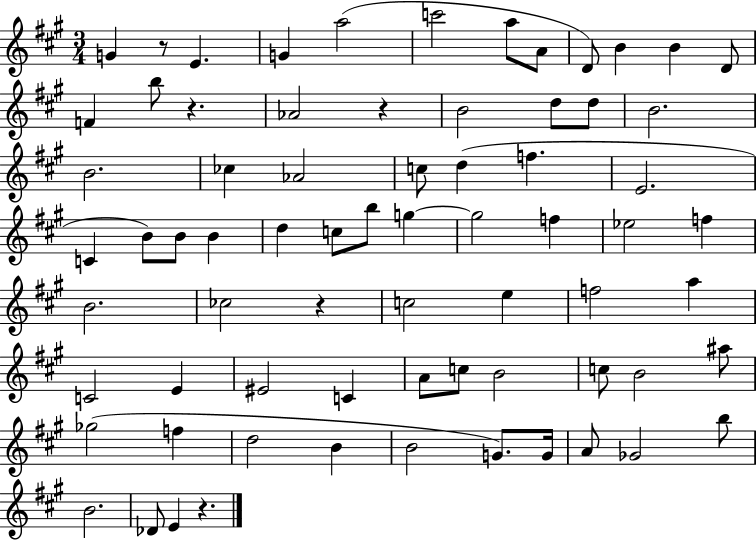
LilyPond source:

{
  \clef treble
  \numericTimeSignature
  \time 3/4
  \key a \major
  g'4 r8 e'4. | g'4 a''2( | c'''2 a''8 a'8 | d'8) b'4 b'4 d'8 | \break f'4 b''8 r4. | aes'2 r4 | b'2 d''8 d''8 | b'2. | \break b'2. | ces''4 aes'2 | c''8 d''4( f''4. | e'2. | \break c'4 b'8) b'8 b'4 | d''4 c''8 b''8 g''4~ | g''2 f''4 | ees''2 f''4 | \break b'2. | ces''2 r4 | c''2 e''4 | f''2 a''4 | \break c'2 e'4 | eis'2 c'4 | a'8 c''8 b'2 | c''8 b'2 ais''8 | \break ges''2( f''4 | d''2 b'4 | b'2 g'8.) g'16 | a'8 ges'2 b''8 | \break b'2. | des'8 e'4 r4. | \bar "|."
}